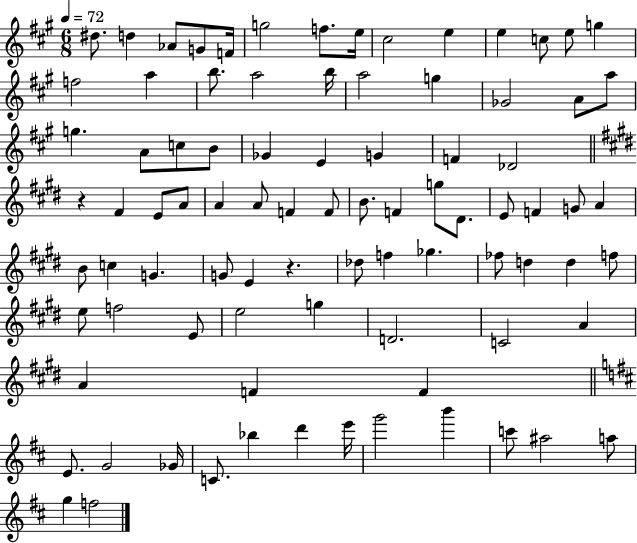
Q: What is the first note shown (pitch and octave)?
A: D#5